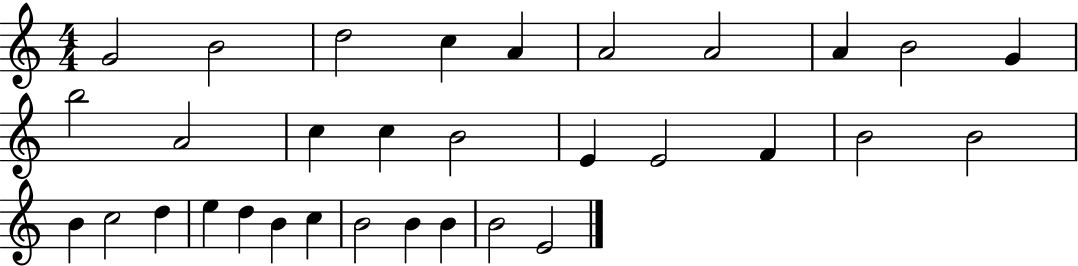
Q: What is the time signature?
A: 4/4